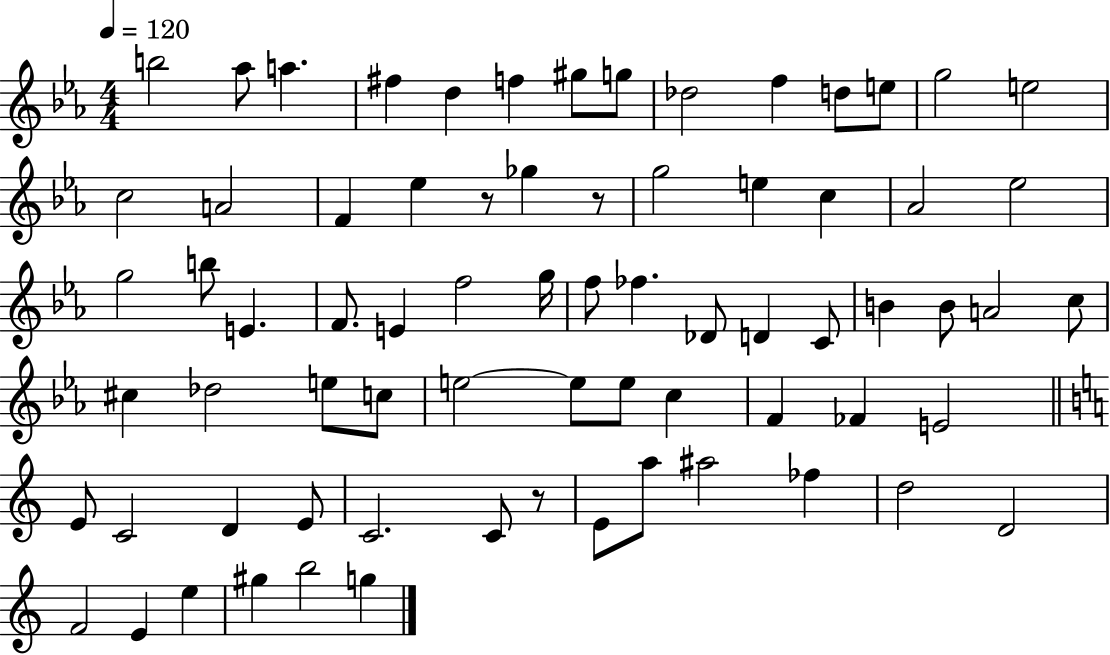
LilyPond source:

{
  \clef treble
  \numericTimeSignature
  \time 4/4
  \key ees \major
  \tempo 4 = 120
  b''2 aes''8 a''4. | fis''4 d''4 f''4 gis''8 g''8 | des''2 f''4 d''8 e''8 | g''2 e''2 | \break c''2 a'2 | f'4 ees''4 r8 ges''4 r8 | g''2 e''4 c''4 | aes'2 ees''2 | \break g''2 b''8 e'4. | f'8. e'4 f''2 g''16 | f''8 fes''4. des'8 d'4 c'8 | b'4 b'8 a'2 c''8 | \break cis''4 des''2 e''8 c''8 | e''2~ e''8 e''8 c''4 | f'4 fes'4 e'2 | \bar "||" \break \key a \minor e'8 c'2 d'4 e'8 | c'2. c'8 r8 | e'8 a''8 ais''2 fes''4 | d''2 d'2 | \break f'2 e'4 e''4 | gis''4 b''2 g''4 | \bar "|."
}